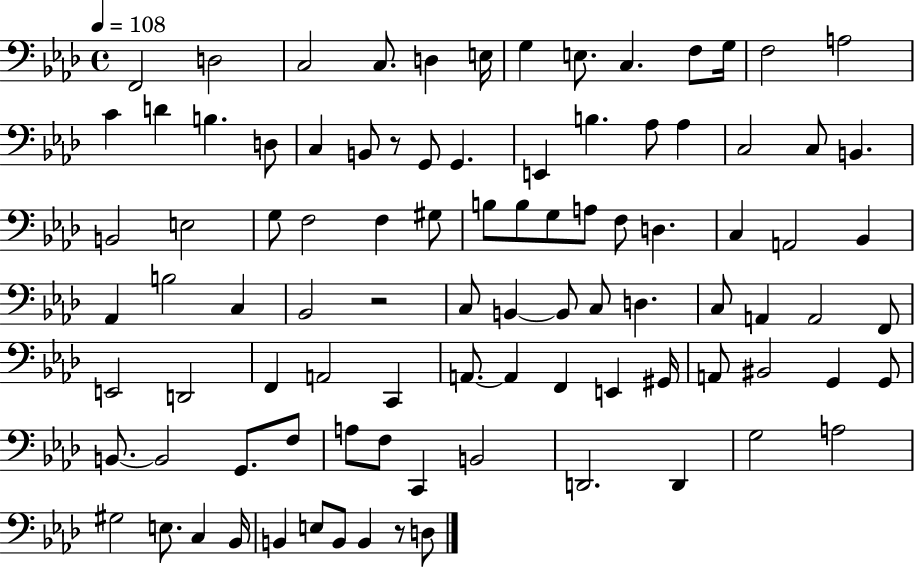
X:1
T:
M:C
L:1/8
Q:1/4=108
K:Ab clef=bass
F,,4 =D,4 | C,4 C,3/2 =D,2 =E,/2 | G,2 =E,3/2 C,3 F, G,/2 | F,4 =A,4 |
C2 =D2 =B,3 =D, | C,2 =B,, z G,, G,,3 | =E,,2 =B,3 A, A,2 | C,4 C, =B,,3 |
=B,,4 =E,4 | G, F,4 F,2 ^G, | =B, =B, G, =A, F, =D,3 | C,2 =A,,4 B,,2 |
A,,2 =B,4 C,2 | B,,4 z4 | C, =B,,2- =B,, C, =D,3 | C, =A,,2 =A,,4 F,, |
=E,,4 =D,,4 | F,,2 =A,,4 C,,2 | =A,,3/2- =A,,2 F,,2 =E,,2 ^G,,/2 | =A,, ^B,,4 G,,2 G,, |
=B,,3/2- =B,,4 G,,3/2 F, | =A, F, C,,2 =B,,4 | =D,,6 =D,,2 | G,4 =A,4 |
^G,4 =E,3/2 C,2 B,,/2 | =B,,2 =E, =B,, =B,,2 z =D, |]